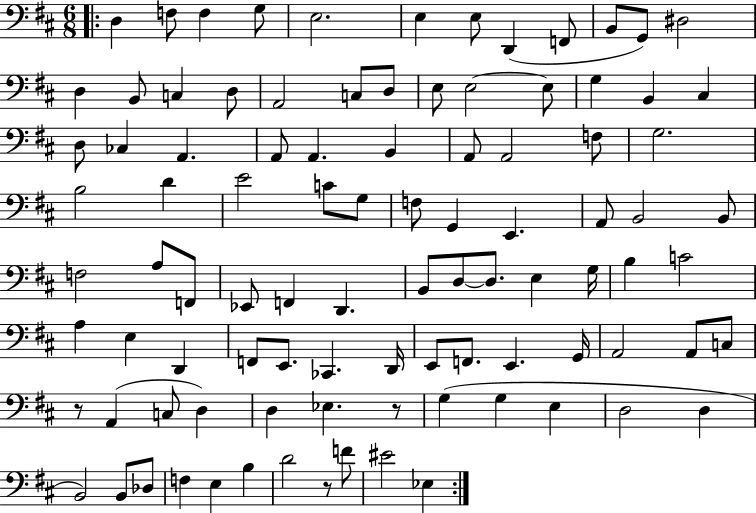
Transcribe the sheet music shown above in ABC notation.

X:1
T:
M:6/8
L:1/8
K:D clef=bass
|: D,2 =F, =F,2 G, | E,6 | E,2 E, (D,,2 =F,, | B,, G,,) ^D,4 |
D,2 B,, =C,2 D, | A,,4 =C, D, | E, E,4- E, | G,2 B,,2 C,2 |
D, _C,2 A,,3 | A,, A,,3 B,,2 | A,, A,,4 =F, | G,6 |
B,4 D2 | E4 =C G, | =F, G,,2 E,,3 | A,, B,,4 B,, |
=F,4 A, =F,, | _E,, =F,,2 D,,3 | B,, D,- D,3/2 E,2 G,/2 | B,2 =C4 |
A,2 E,2 D,,2 | =F,, E,,3/2 _C,,3 D,,/2 | E,, =F,,3/2 E,,3 G,,/2 | A,,4 A,, =C, |
z (A,,2 =C, D,2) | D,2 _E,3 z | (G,2 G,2 E,2 | D,4 D,2 |
B,,4) B,, _D, | =F,2 E,2 B,2 | D4 z =F | ^E4 _E,2 :|